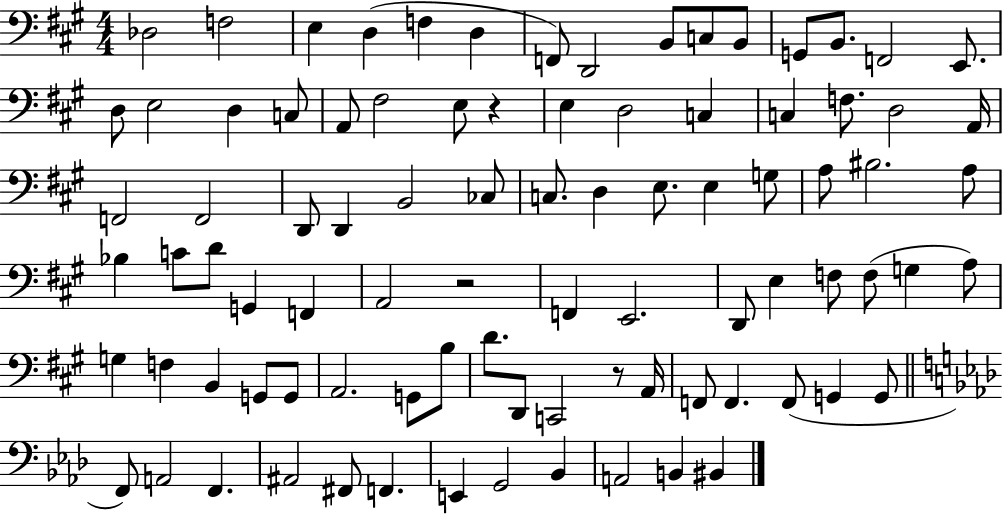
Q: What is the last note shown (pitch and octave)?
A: B#2